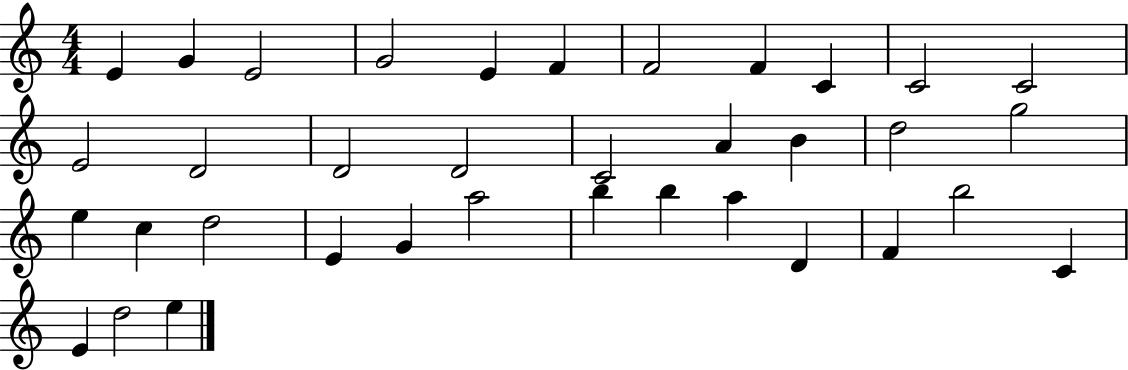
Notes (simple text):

E4/q G4/q E4/h G4/h E4/q F4/q F4/h F4/q C4/q C4/h C4/h E4/h D4/h D4/h D4/h C4/h A4/q B4/q D5/h G5/h E5/q C5/q D5/h E4/q G4/q A5/h B5/q B5/q A5/q D4/q F4/q B5/h C4/q E4/q D5/h E5/q